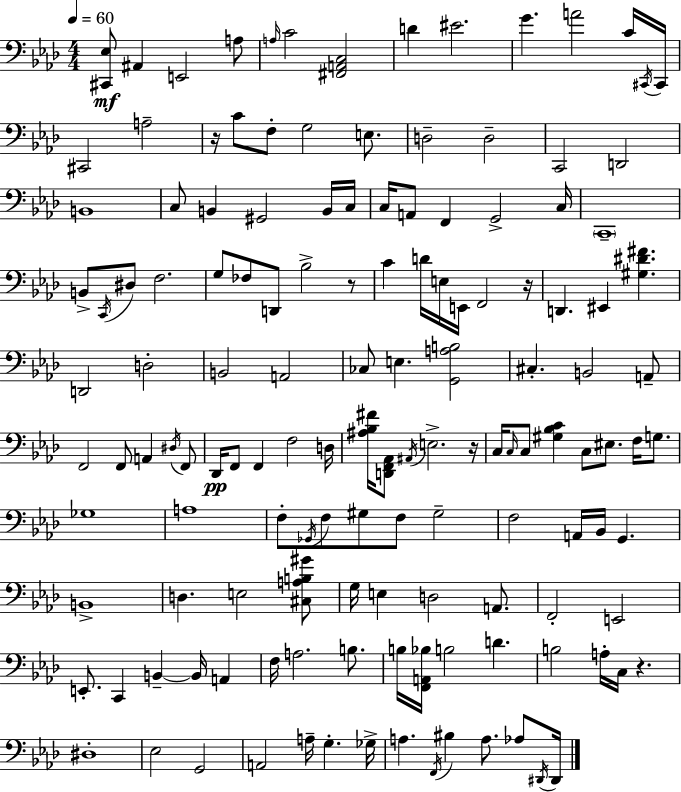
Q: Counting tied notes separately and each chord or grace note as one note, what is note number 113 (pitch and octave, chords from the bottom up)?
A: A3